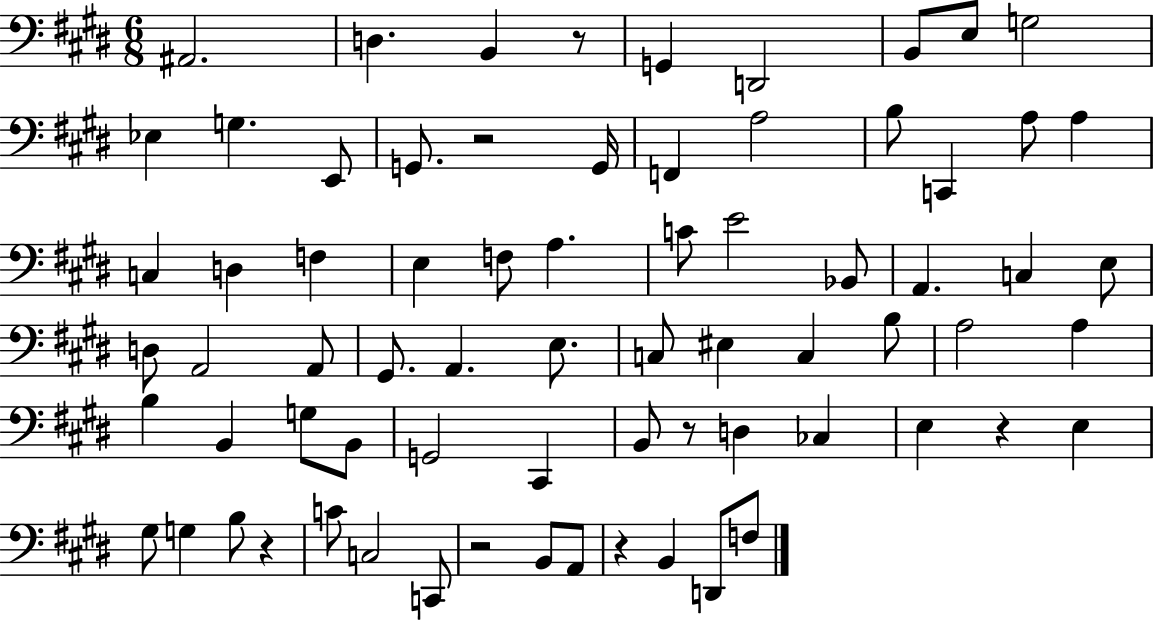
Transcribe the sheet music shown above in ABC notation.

X:1
T:
M:6/8
L:1/8
K:E clef=bass
^A,,6 | =D,3 B,,2 z | =G,,2 =D,,4 | B,, E, =G,4 |
_E,2 =G,3 =E,, | =G,,3/2 z4 =G,,/2 | =F,,2 A,4 | B, =C,,2 A, A,2 |
=C,2 =D,2 =F,2 | E,2 =F, A,3 | =C E4 _B,, | A,,3 =C,2 E, |
=D, A,,4 A,, | G,,3/2 A,,3 E,3/2 | =C, ^E,2 =C,2 B, | A,4 A,2 |
B,2 B,,2 =G, B,, | =G,,4 C,,2 | B,, z =D,2 _C,2 | E,2 z2 E,2 |
G, =G,2 B, z2 | =C =C,4 =C,, | z4 B,, A,, | z2 B,,2 =D,, =F, |]